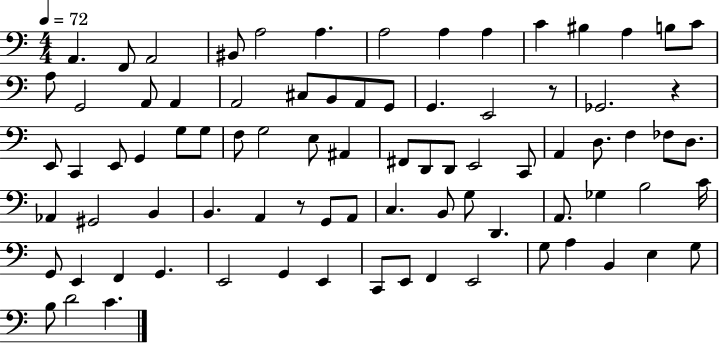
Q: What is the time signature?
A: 4/4